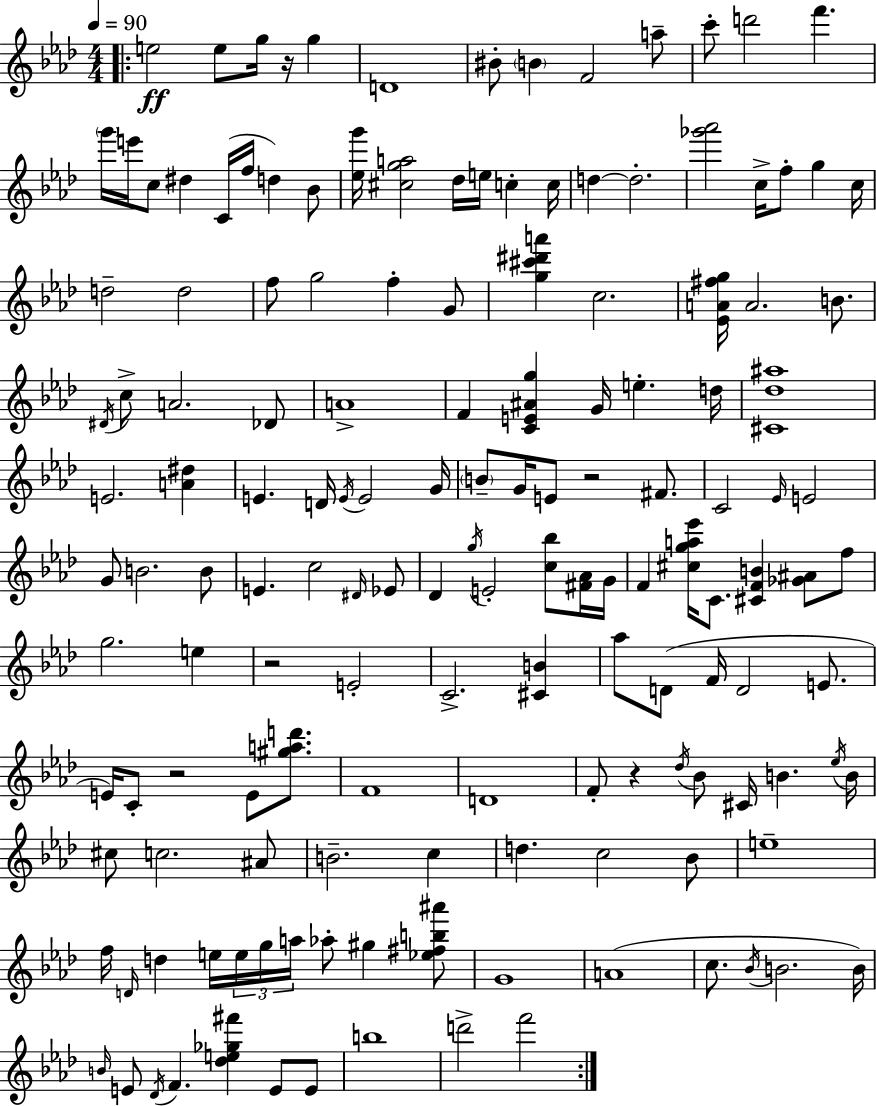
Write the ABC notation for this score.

X:1
T:
M:4/4
L:1/8
Q:1/4=90
K:Fm
|: !ff!=e4 =e g/2 z/2 g2 | =D8 | .^B =B2 F4 !tenuto!=a | .c' =d'4 f'3 |
g'/2 =e'/2 c ^d2 (C/2 f/2 =d2) B | [eg']/2 [^cg=a]4 d/2 =e/2 .=c2 =c/2 | =d2- .=d6 | [_g'a']4 !accent!c/2 .f =g2 c/2 |
!tenuto!=d4 =d4 | f g4 .f2 G | [g^c'^d'=a']2 =c6 | [E=A^fg]/2 =A6 =B3/2 |
{/^D/2} !accent!c =A6 _D | !accent!=A8 | F2 [C=E^Ag]2 G/2 .=e3 =d/2 | [^Cd^a]8 |
=E6 [=A^d]2 | =E3 =D/2 {/=E/2} =E4 G/2 | !tenuto!=B G/2 =E z4 ^F3/2 | C4 {E/2} =E4 |
G =B6 =B | =E3 c4 {^D/2} _E | D2 {/g/2} .=E4 [cb] [^FA]/2 G/2 | F2 [^cg=ae']/2 =C3/2 [^CF=B]2 [_G^A] f |
g6 =e2 | z4 .=E4 | !accent!C6 [^C=B]2 | a (=D F/2 =D4 =E3/2 |
=E/2) .C z4 =E [^g=a=d']3/2 | F8 | =D8 | .F z2 {/d/2} B ^C/2 =B3 {/e/2} =B/2 |
^c =c6 ^A | !tenuto!=B6 c2 | =d3 c4 B | !tenuto!=e8 |
f/2 {=D/2} =d2 =e/2 (3=e/2 g/2 =a/2 ._a ^g2 [_e^f=b^a'] | G8 | (=A8 | c3/2 {/B/2} =B6 =B/2) |
{=B/2} =E {/D/2} F3 [d=e_g^f']2 =E =E | =b8 | !accent!=d'4 f'4 :|